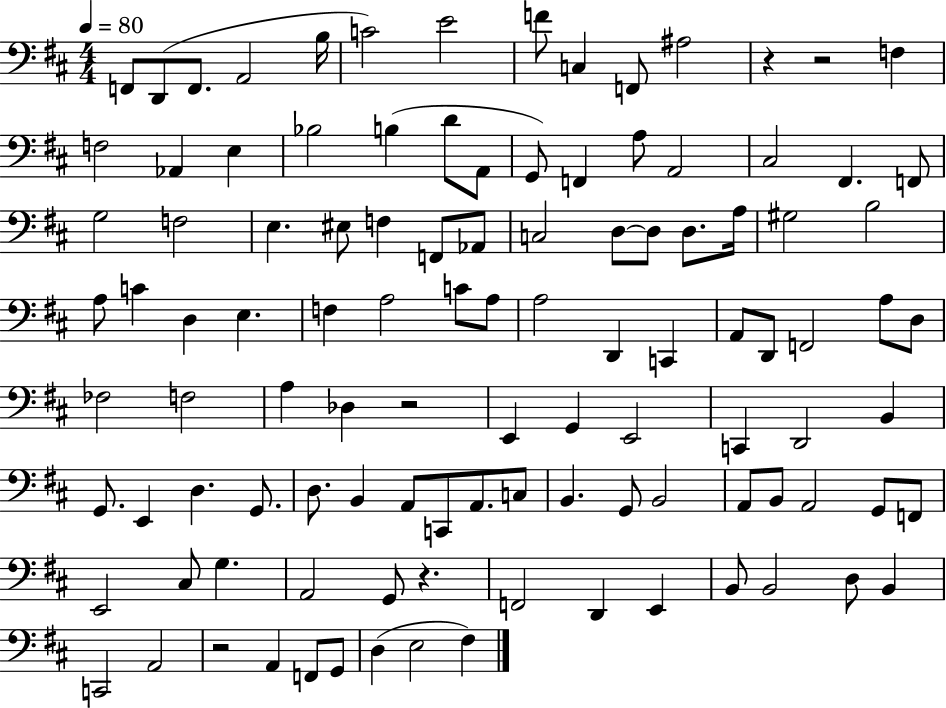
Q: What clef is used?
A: bass